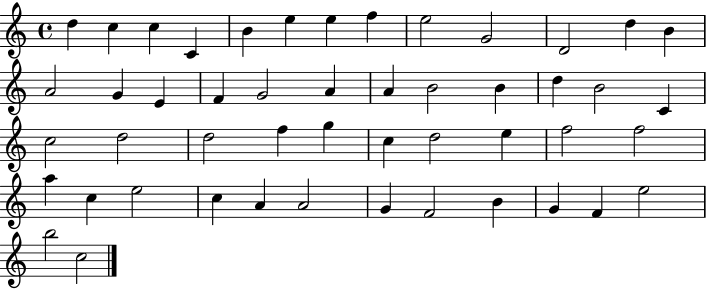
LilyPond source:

{
  \clef treble
  \time 4/4
  \defaultTimeSignature
  \key c \major
  d''4 c''4 c''4 c'4 | b'4 e''4 e''4 f''4 | e''2 g'2 | d'2 d''4 b'4 | \break a'2 g'4 e'4 | f'4 g'2 a'4 | a'4 b'2 b'4 | d''4 b'2 c'4 | \break c''2 d''2 | d''2 f''4 g''4 | c''4 d''2 e''4 | f''2 f''2 | \break a''4 c''4 e''2 | c''4 a'4 a'2 | g'4 f'2 b'4 | g'4 f'4 e''2 | \break b''2 c''2 | \bar "|."
}